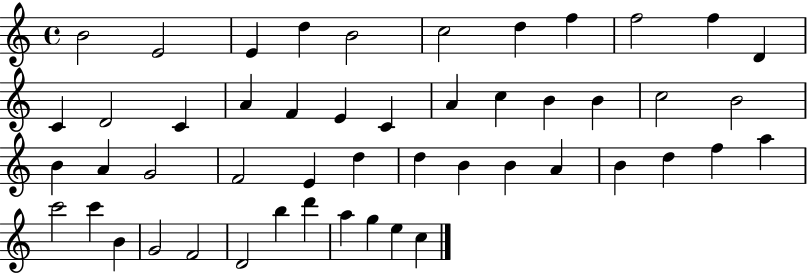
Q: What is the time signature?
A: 4/4